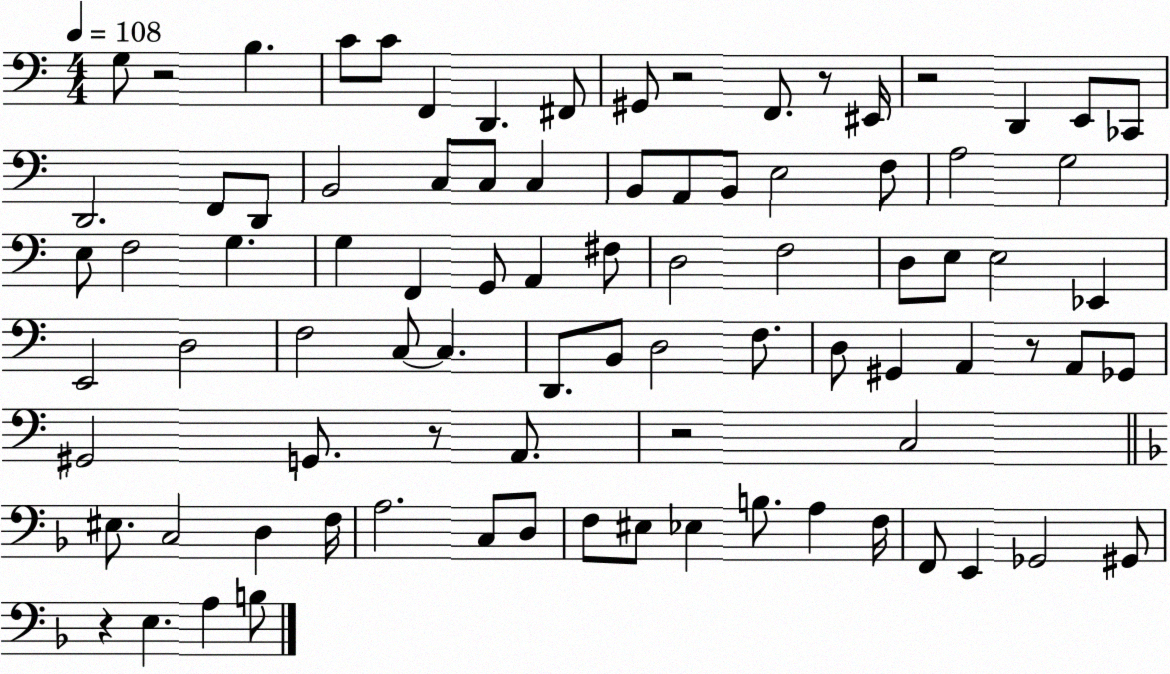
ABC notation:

X:1
T:
M:4/4
L:1/8
Q:1/4=108
K:C clef=bass
G, z4 B,3 | C C F,,2 D,,3 ^F,, | ^G,, z4 F,,3/2 z ^E,,/2 | z4 D,,2 E,, _C,, |
D,,6 F,, D,, | B,,4 C, C, C,2 | B,, A,, B,, E,4 F, | A,4 G,4 |
E, F,4 G,3 | G,2 F,,2 G,, A,,2 ^F, | D,4 F,4 | D, E, E,4 _E,,2 |
E,,4 D,4 | F,4 C,- C,3 | D,,3/2 B,, D,4 F,3/2 | D, ^G,,2 A,,2 z A,, _G,, |
^G,,4 =G,,3/2 z A,,3/2 | z4 C,4 ||
K:F clef=bass
^E,3/2 C,4 D,2 F,/2 | A,6 C, D, | F, ^E, _E,2 =B,3/2 A,2 F,/2 | F,, E,,2 _G,,4 ^G,, |
z2 E,3 A,2 =B, |]